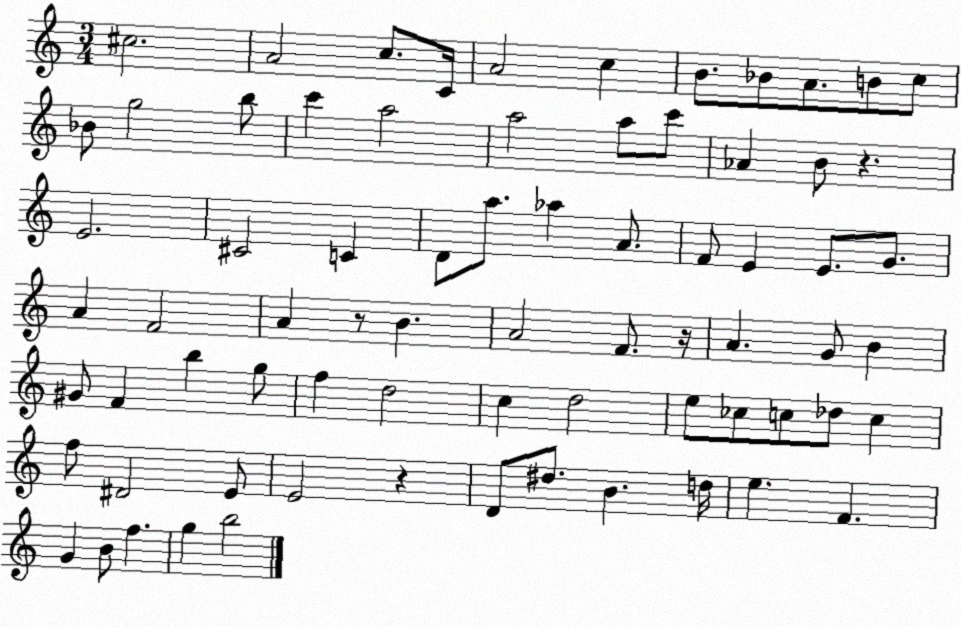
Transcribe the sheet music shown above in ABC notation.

X:1
T:
M:3/4
L:1/8
K:C
^c6 | A4 c3/2 C/2 | A4 c2 | B3/2 _B A3/2 =B c |
_B g4 =b | c'2 a4 | a4 a c' | _A2 B z3 |
E6 | ^C4 =C2 | D a3/2 _a2 =A3/2 | F E2 E3/2 G3/2 |
A2 F4 | A2 z B3 | A4 F3/2 z/2 | A3 G B2 |
^G F2 b2 =g | f2 d4 | c2 d4 | e _c =c _d =c2 |
f ^D4 E | E4 z2 | D ^d3/2 B3 =d/2 | e3 F3 |
G2 B f3 | g2 b4 |]